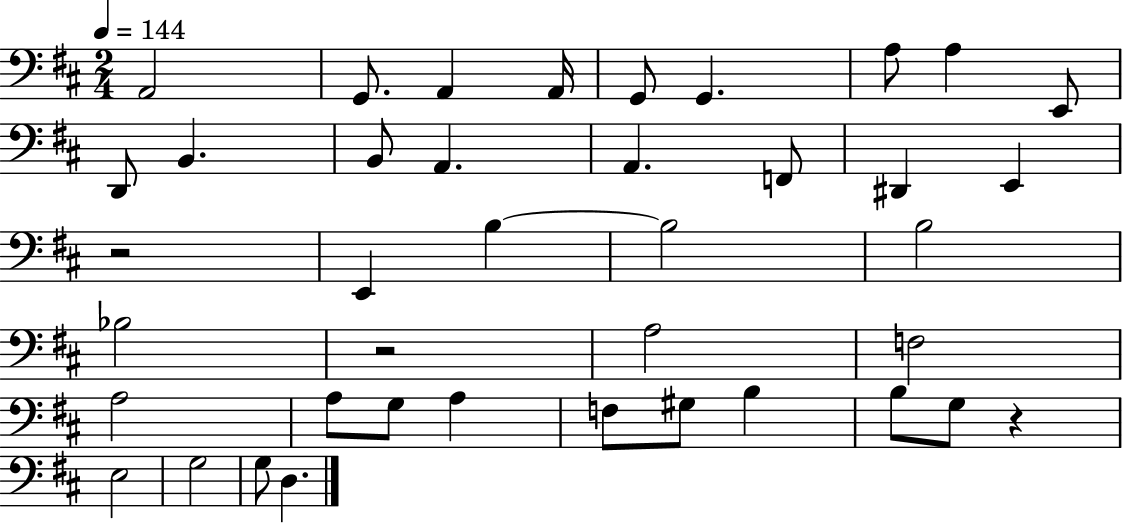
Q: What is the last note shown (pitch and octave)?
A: D3